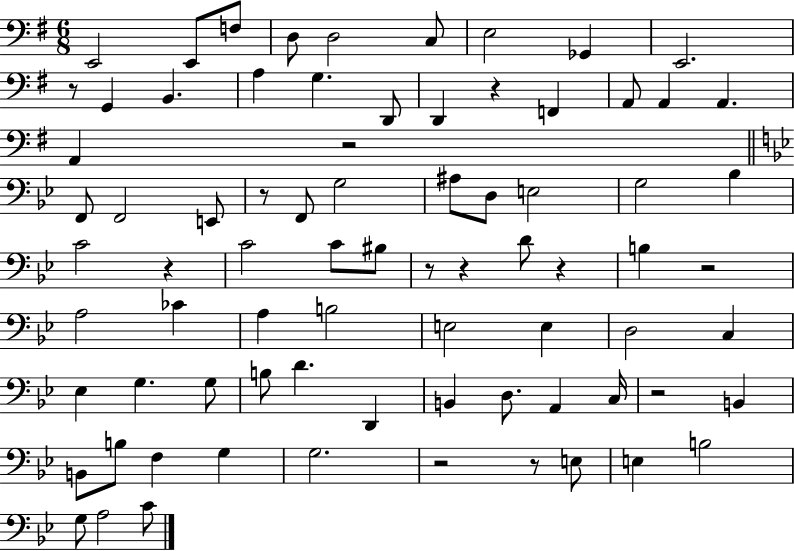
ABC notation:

X:1
T:
M:6/8
L:1/8
K:G clef=bass
E,,4 E,, =F, | D, D,4 C, | E,4 _G,,2 | E,,6 |
z G,,2 B,,3 | A,2 G,3 D,, | D,,2 z2 =F,,2 | A,, A,,2 A,,3 |
A,,2 z4 ||
K:Gm clef=bass
F,, F,,4 =E,, | z F,, G,4 | ^A, D, =E,4 | G,4 B,2 |
C4 z2 | C4 C ^B, | z z2 D z2 | =B,2 z4 |
A,4 _C2 | A,2 =B,4 | =E,4 =E,2 | D,4 C,2 |
E,2 G,3 G, | =B, D3 D,,2 | =B,,2 D,3/2 A,,2 C,/2 | z4 =B,,2 |
=B,, =B, F,2 G,2 | G,6 | z4 z =E, | =E,2 =B,4 |
G, A,4 C |]